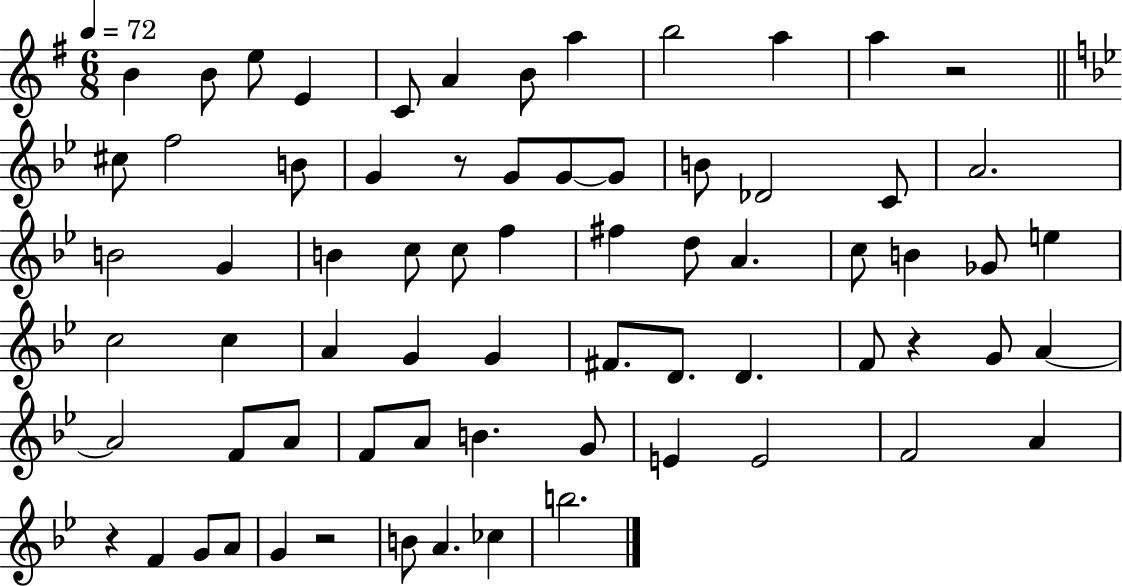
X:1
T:
M:6/8
L:1/8
Q:1/4=72
K:G
B2 B e E2 | C A2 B a2 | b4 a2 | a2 z4 ||
K:Gm
^c f4 =B | G2 z G G- G | =B _D4 C | A6 |
=B4 G2 | =B2 c c f2 | ^f2 d A3 | c =B2 _G =e2 |
c4 c2 | A2 G2 G2 | ^F3/2 D3/2 D3 | F z2 G A2- |
A4 F A | F A =B3 G | =E2 =E4 | F4 A2 |
z2 F2 G A | G2 z4 | =B A3 _c2 | =b6 |]